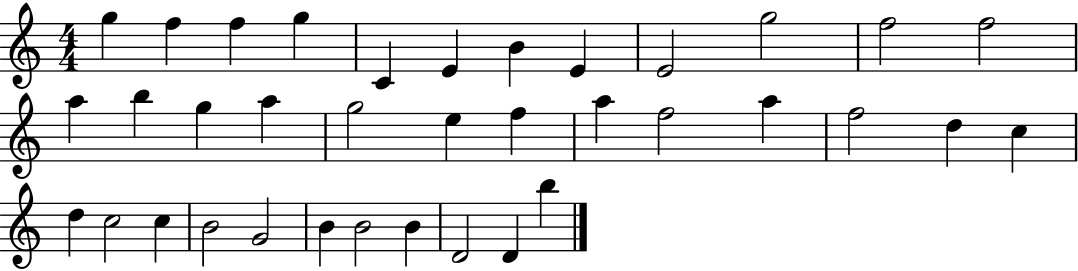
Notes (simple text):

G5/q F5/q F5/q G5/q C4/q E4/q B4/q E4/q E4/h G5/h F5/h F5/h A5/q B5/q G5/q A5/q G5/h E5/q F5/q A5/q F5/h A5/q F5/h D5/q C5/q D5/q C5/h C5/q B4/h G4/h B4/q B4/h B4/q D4/h D4/q B5/q